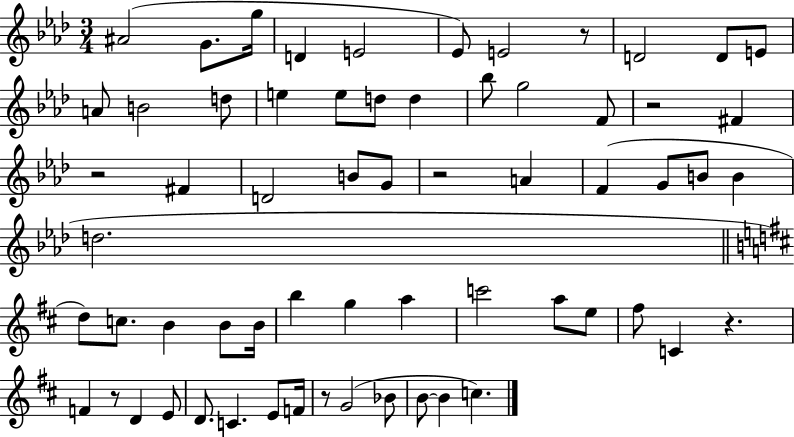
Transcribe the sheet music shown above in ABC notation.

X:1
T:
M:3/4
L:1/8
K:Ab
(^A4 G3/2 g/2 | =D2 =E4 | E) =E4 z | =D4 =D =E |
=A =B4 =d | =e2 =e =d =d2 | b g4 F | z4 ^F2 |
z4 ^F2 | =D4 =B G | z4 =A2 | (F2 G =B =B2 |
=d6 ||
K:Bm
d) =c3/2 B2 B B/2 | b2 g2 a2 | =c'4 a e | f =C2 z3 |
=F2 z D2 E | D3/2 =C3 E =F/2 | z (G4 _B | B- B2 =c3) |]